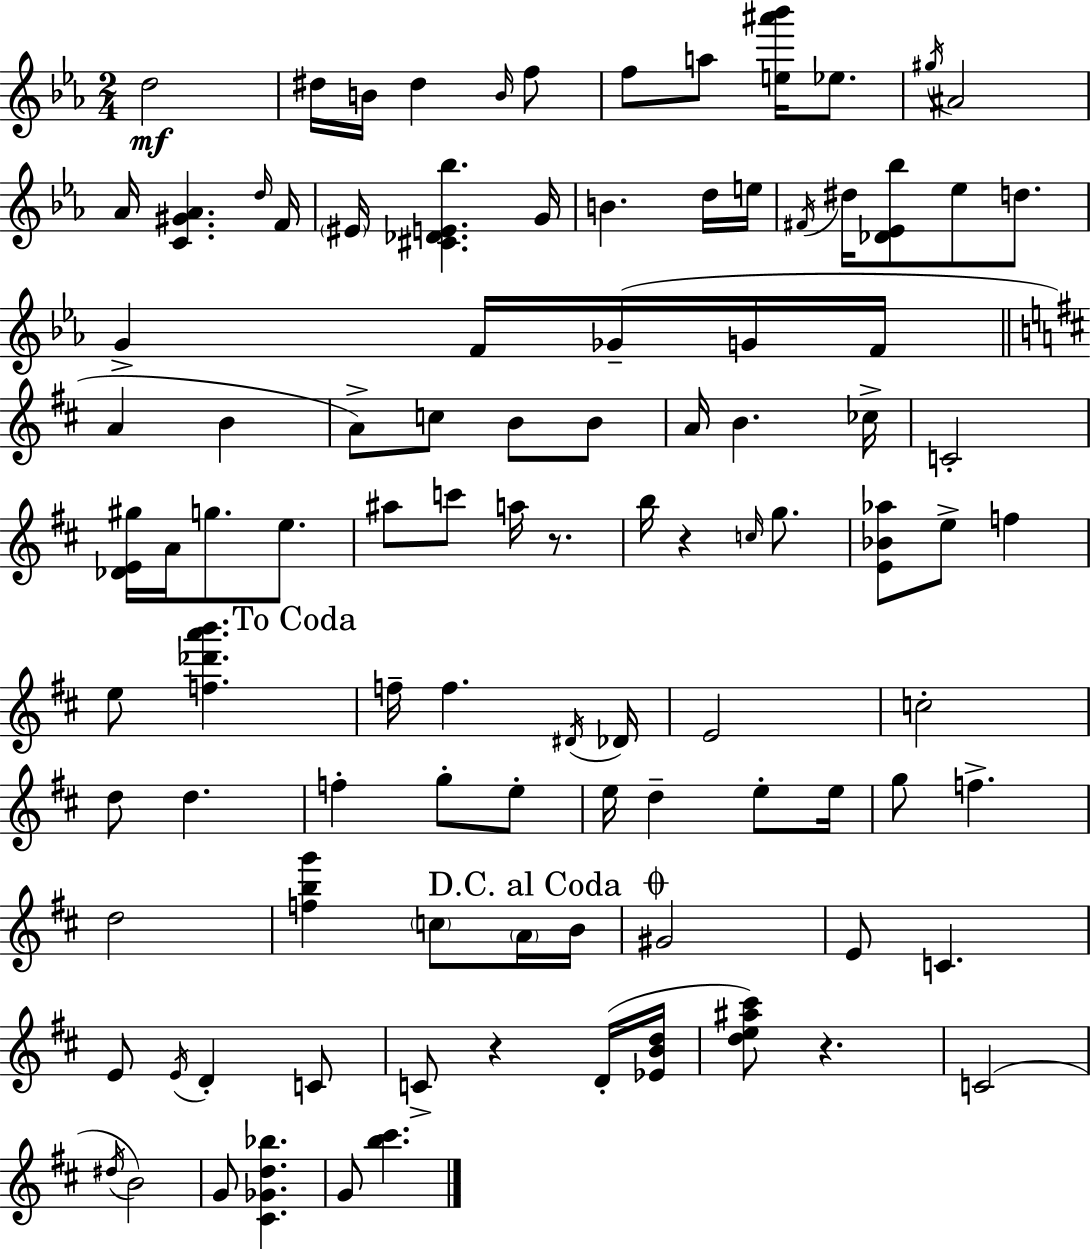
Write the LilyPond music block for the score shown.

{
  \clef treble
  \numericTimeSignature
  \time 2/4
  \key ees \major
  d''2\mf | dis''16 b'16 dis''4 \grace { b'16 } f''8 | f''8 a''8 <e'' ais''' bes'''>16 ees''8. | \acciaccatura { gis''16 } ais'2 | \break aes'16 <c' gis' aes'>4. \grace { d''16 } f'16 | \parenthesize eis'16 <cis' des' e' bes''>4. g'16 | b'4. d''16 e''16 | \acciaccatura { fis'16 } dis''16 <des' ees' bes''>8 ees''8 d''8. | \break g'4-> f'16 ges'16--( g'16 f'16 | \bar "||" \break \key b \minor a'4 b'4 | a'8->) c''8 b'8 b'8 | a'16 b'4. ces''16-> | c'2-. | \break <des' e' gis''>16 a'16 g''8. e''8. | ais''8 c'''8 a''16 r8. | b''16 r4 \grace { c''16 } g''8. | <e' bes' aes''>8 e''8-> f''4 | \break e''8 <f'' des''' a''' b'''>4. | \once \override Score.RehearsalMark.break-visibility = #begin-of-line-invisible \once \override Score.RehearsalMark.self-alignment-X = #RIGHT \mark "To Coda" f''16-- f''4. \acciaccatura { dis'16 } des'16 | e'2 | c''2-. | \break d''8 d''4. | f''4-. g''8-. e''8-. | e''16 d''4-- e''8-. e''16 | g''8 f''4.-> | \break d''2 | <f'' b'' g'''>4 \parenthesize c''8 \parenthesize a'16 b'16 | \once \override Score.RehearsalMark.break-visibility = #begin-of-line-invisible \once \override Score.RehearsalMark.self-alignment-X = #RIGHT \mark "D.C. al Coda" <>^\markup { \musicglyph "scripts.coda" } gis'2 | e'8 c'4. | \break e'8 \acciaccatura { e'16 } d'4-. c'8 | c'8-> r4 d'16-.( <ees' b' d''>16 | <d'' e'' ais'' cis'''>8) r4. | c'2( | \break \acciaccatura { dis''16 } b'2) | g'8 <cis' ges' d'' bes''>4. | g'8 <b'' cis'''>4. | \bar "|."
}